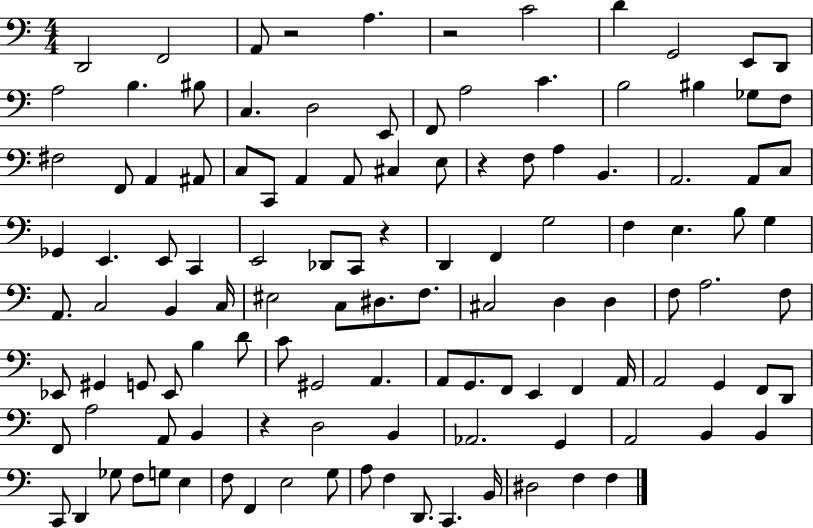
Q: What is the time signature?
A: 4/4